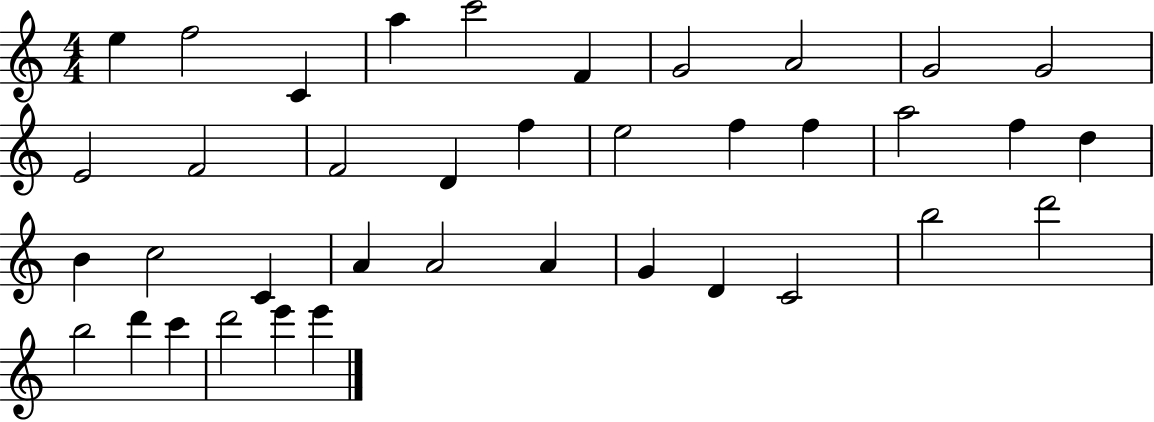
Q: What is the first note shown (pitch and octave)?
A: E5